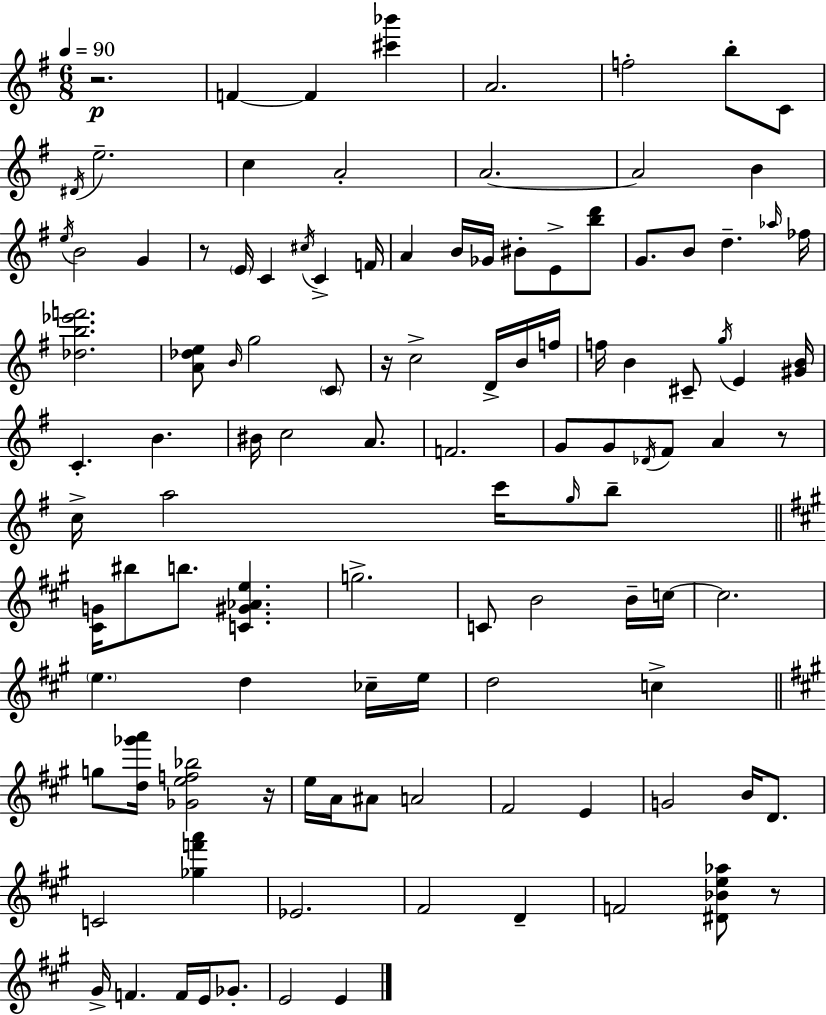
X:1
T:
M:6/8
L:1/8
Q:1/4=90
K:G
!p!z6 | =F2- =F2 [^c'_b']2 | A6 | .=f4 .b C |
{/^D/2} !tenuto!e6 | c2 .A4 | A6- | A4 B2 |
{/e/2} B4 G2 | z E/2 C2 {/^c/2} !accent!=C2 =F/2 | A2 B/2 _G/2 .^B !accent!E [=bd'] | G3/2 B !tenuto!d3 {_a/2} _f/2 |
[_db_e'=f']6 | [A_de] {B/2} g4 C | z/2 !accent!c4 !accent!D/2 B/2 =f/2 | =f/2 B2 !tenuto!^C {/g/2} E2 [^GB]/2 |
.C3 B3 | ^B/2 c4 A3/2 | =F6 | G G {/_D/2} F A2 z |
!accent!c/2 a4 c'/2 {g/2} !tenuto!b ||
K:A
[C=G]/2 ^b =b3/2 [=C^G_Ae]3 | !accent!=g6 | =C B4 !tenuto!B/2 =c/2- | =c6 |
e3 d2 !tenuto!_c/2 e/2 | d4 !accent!=c2 ||
K:A
=g [d_g'a']/2 [_Ge=f_b]4 z/2 | e/2 A/2 ^A =A4 | F4 E2 | =G4 B/2 D3/2 |
=C4 [_g=f'a']2 | _E6 | F4 !tenuto!D2 | =F4 [^D_Be_a] z |
!accent!G/2 =F3 =F/2 E/2 ._G3/2 | E4 E2 |]